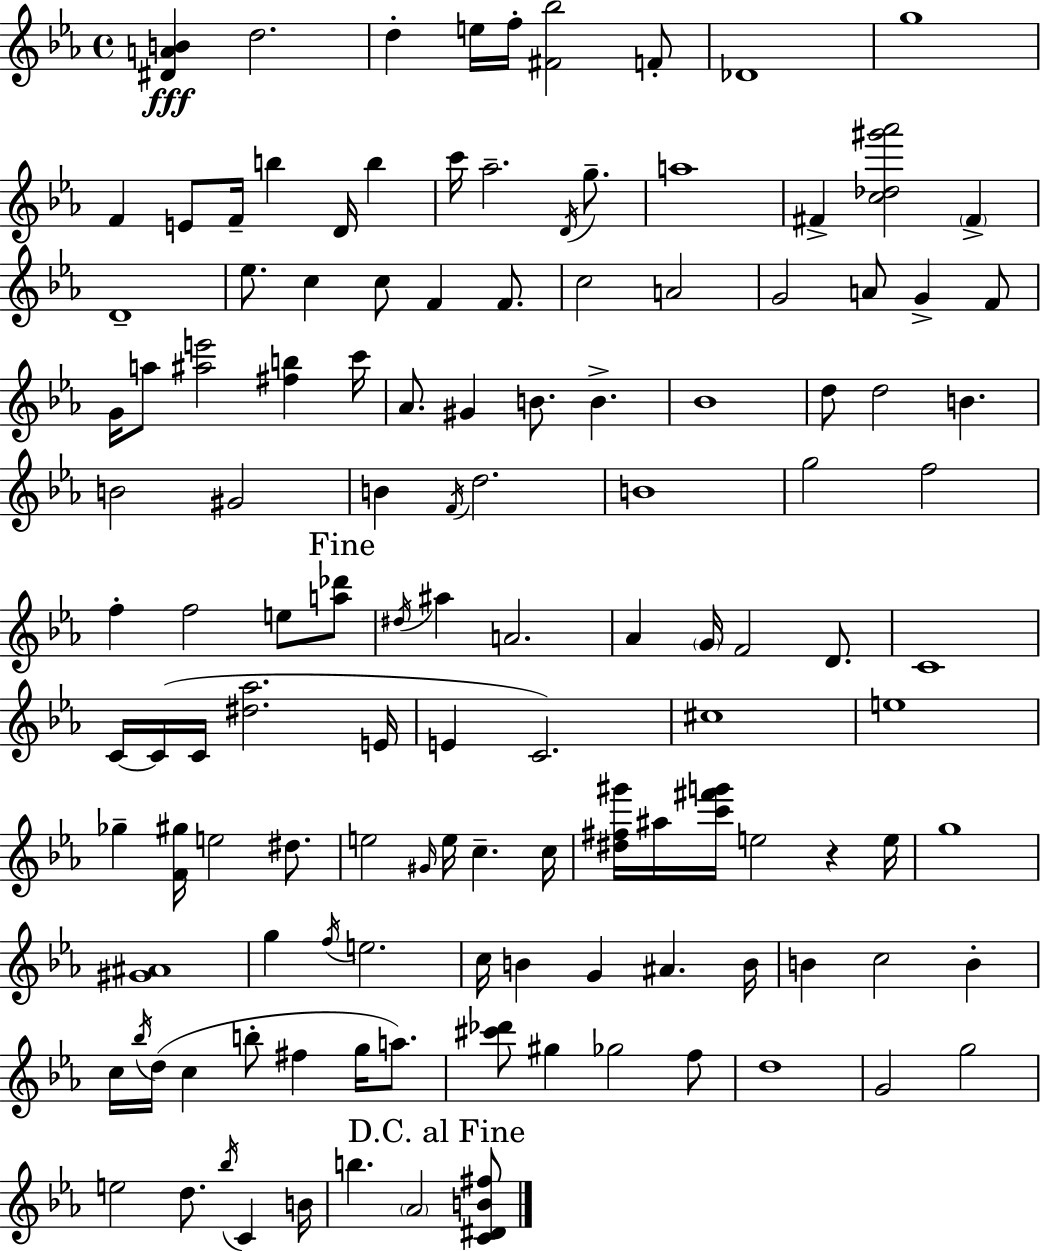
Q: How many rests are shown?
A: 1